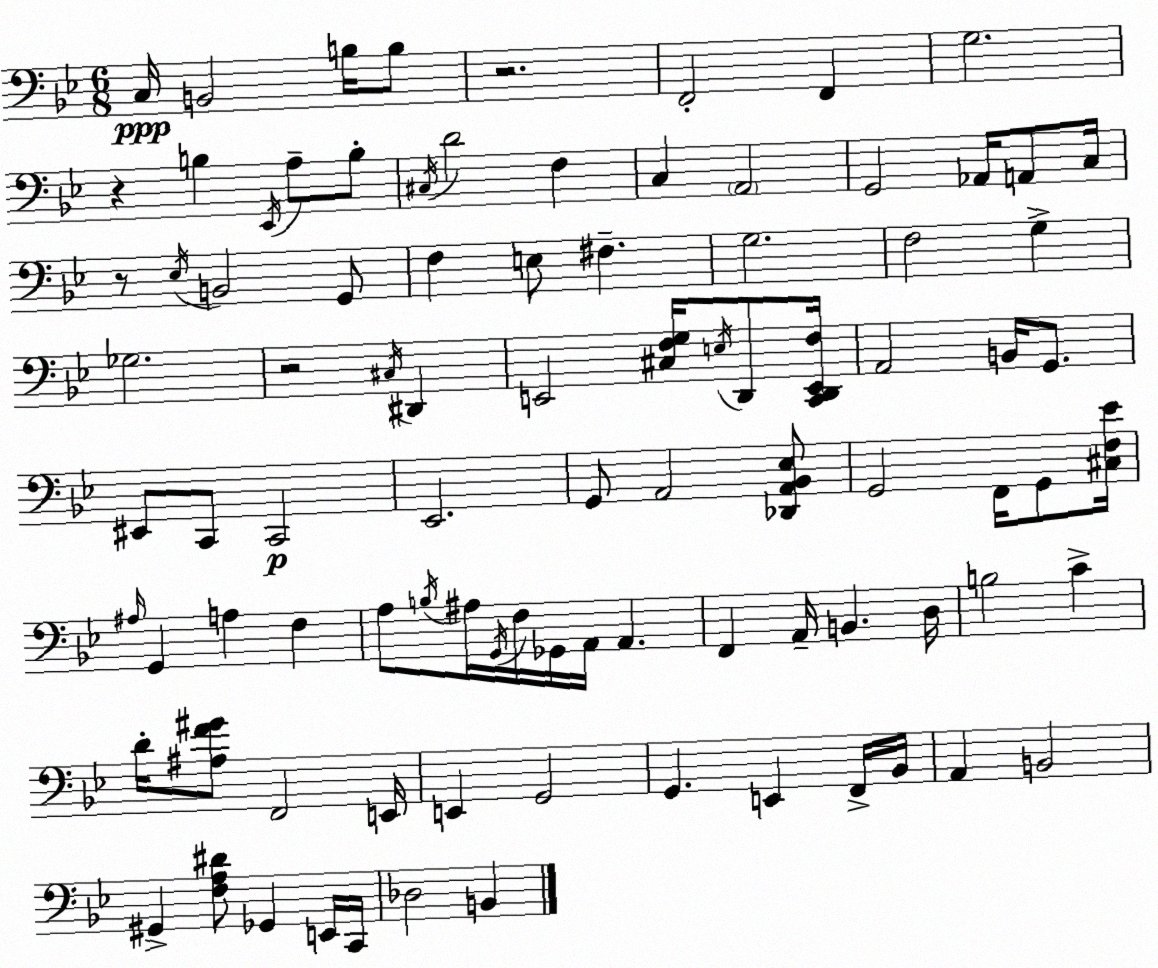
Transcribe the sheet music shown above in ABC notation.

X:1
T:
M:6/8
L:1/8
K:Bb clef=bass
!ppp!C,/2 =B,,4 =B,/2 =B, | z6 | .F,,4 F,,2 | G,6 |
z2 =B,2 {/E,,/2} !tenuto!A, .=B, | {/^C,/2} D4 F,2 | C,2 A,,4 | G,,4 _A,,/2 =A,, C,/2 |
z {/E,/2} =B,,4 G,, | F,2 =E, !tenuto!^F,3 | G,6 | F,4 !accent!G,2 |
_G,6 | z4 {/^C,/2} ^D,,2 | =E,,4 [^C,F,G,]/2 {/=E,/2} D,, [=C,,D,,=E,,F,]/2 | A,,4 =B,,/2 G,,3/2 |
^E,, C,, !p!C,,4 | E,,6 | G,, A,,4 [_D,,A,,B,,E,] | G,,4 F,,/2 G,, [^C,F,E]/2 |
{^A,/2} G,,2 =A,2 F,2 | A, {/=B,/2} ^A,/2 {/G,,/2} F,/2 _G,,/2 =A,,/2 =A,,3 | F,,2 !tenuto!A,,/2 =B,,3 D,/2 | =B,4 !accent!C2 |
.D/2 [^A,F^G] F,,4 =E,,/2 | =E,,2 G,,4 | G,,3 =E,,2 !accent!F,,/2 B,,/2 | A,,2 =B,,4 |
!accent!^G,,2 [F,A,^D] _G,,2 =E,,/2 C,,/2 | _D,4 =B,,2 |]